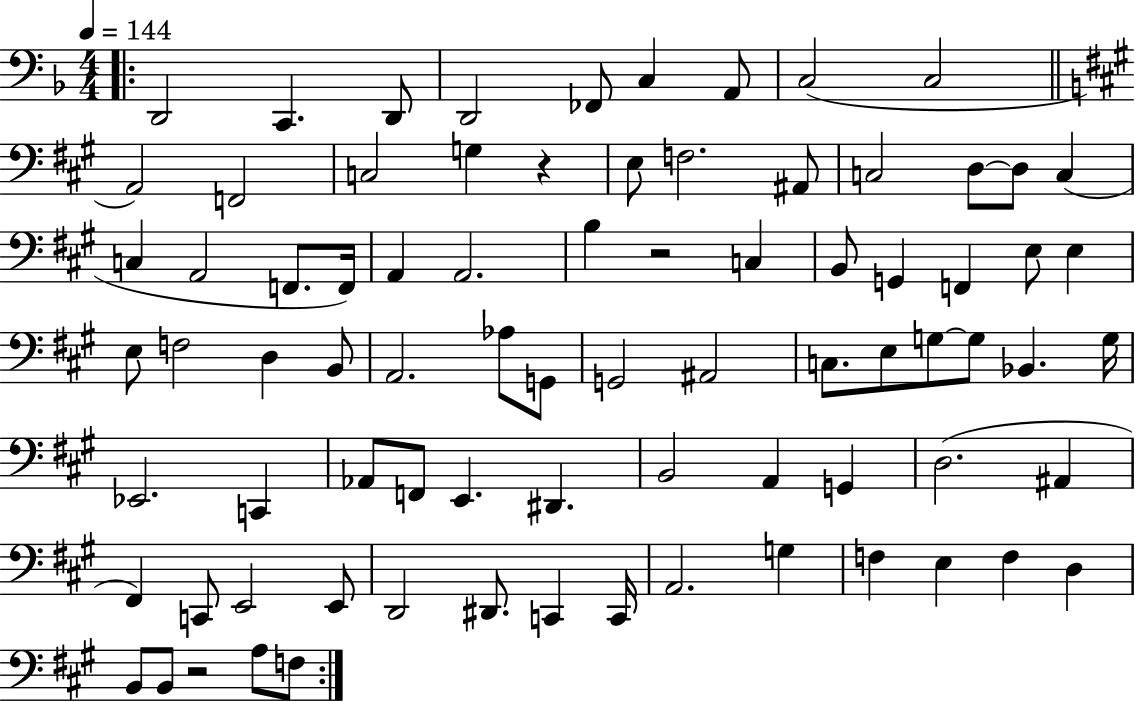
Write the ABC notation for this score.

X:1
T:
M:4/4
L:1/8
Q:1/4=144
K:F clef=bass
|: D,,4 C,,3 D,, | D,,4 _F,, C,2 A,, | (C,4 C,4 ||
K:A clef=bass
A,,4) =F,,4 | =C,4 =G,2 z2 | E, =F,6 ^A,, | =C,4 D,- D, (=C,2 |
=C,2 A,,4 =F,,3/2 =F,,/2) | A,,2 A,,6 | B,2 z4 =C,2 | B,, =G,,2 =F,,2 E, E,2 |
E, =F,4 D,2 B,, | A,,6 _A, =G,, | =G,,4 ^A,,4 | =C,3/2 E, =G,- =G, _B,,3 =G,/2 |
_E,,6 =C,,2 | _A,, =F,, E,,3 ^D,,3 | B,,4 A,,2 =G,,2 | (D,6 ^A,,2 |
F,,2) =C,, E,,4 E,, | D,,4 ^D,,3/2 =C,,2 =C,,/2 | A,,6 =G,2 | =F,2 E,2 =F,2 D,2 |
B,, B,, z4 A, =F, :|